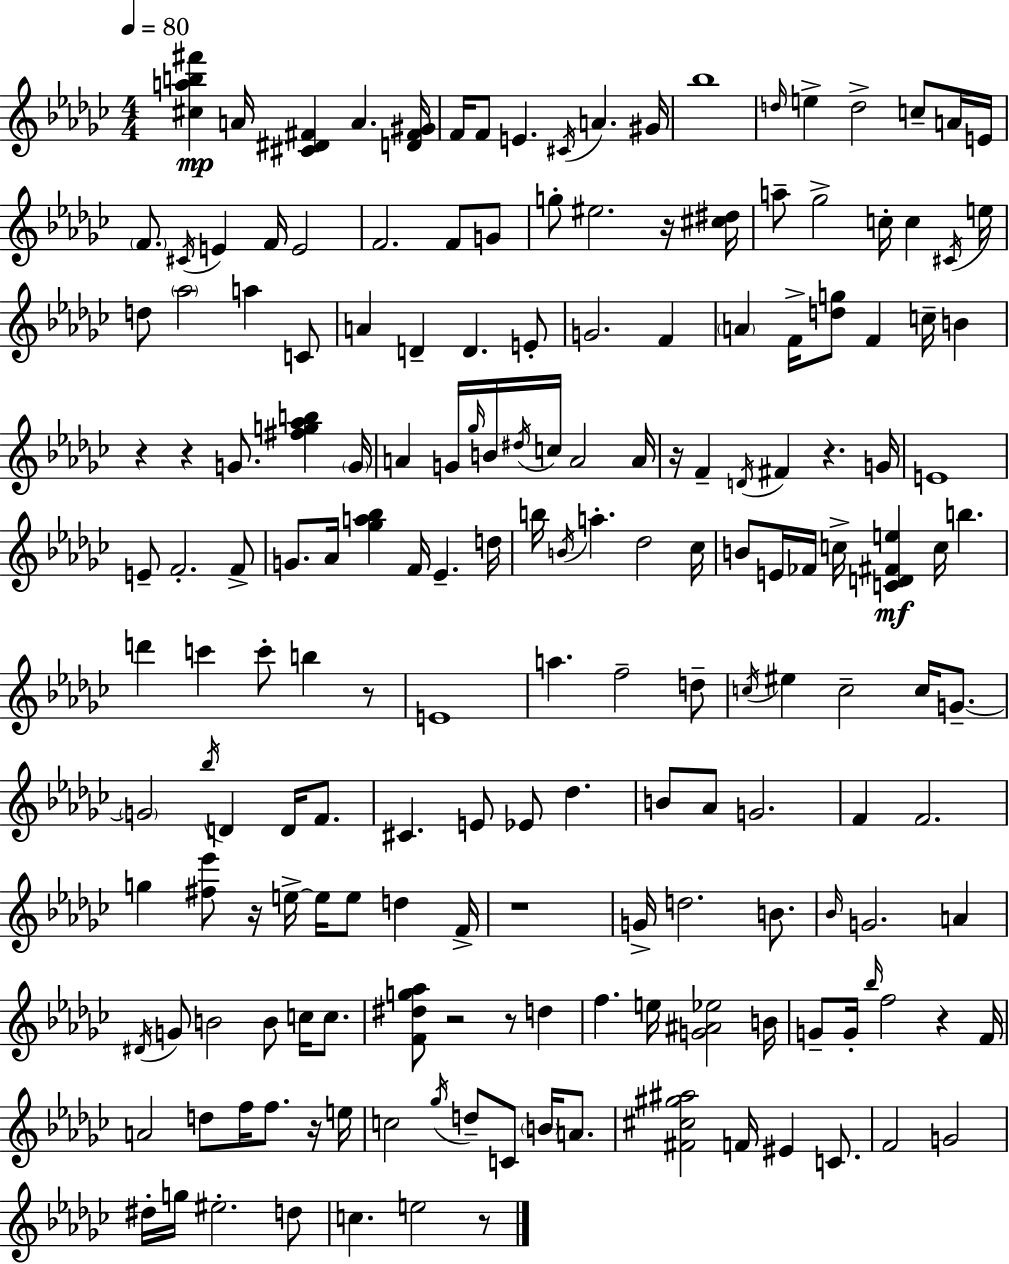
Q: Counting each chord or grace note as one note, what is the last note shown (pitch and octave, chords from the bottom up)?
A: E5